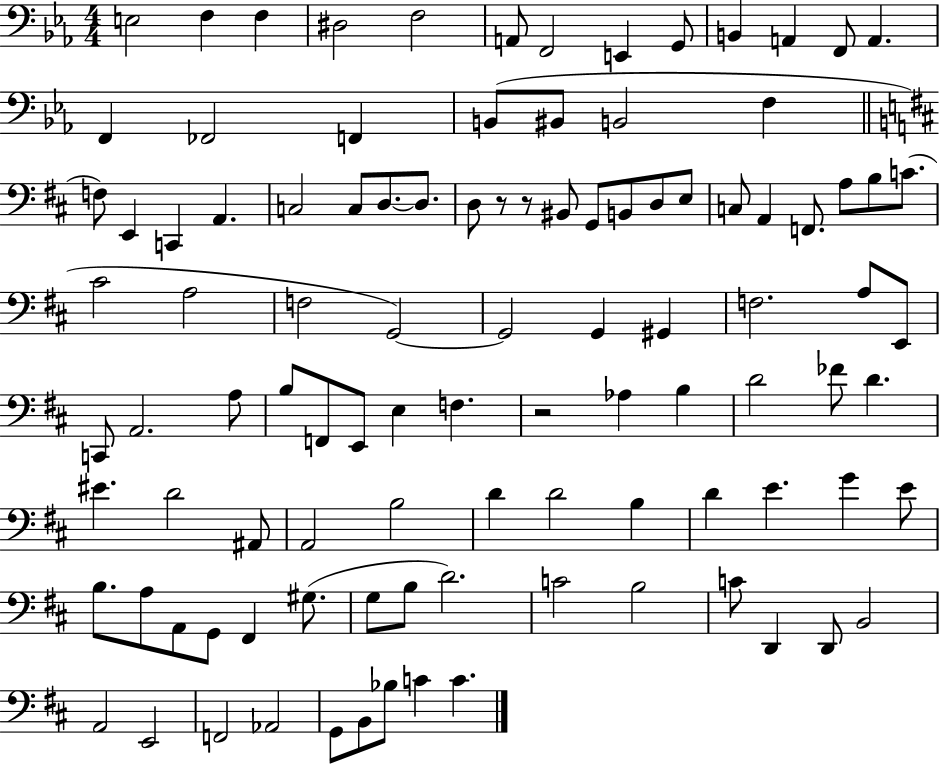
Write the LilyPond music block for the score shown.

{
  \clef bass
  \numericTimeSignature
  \time 4/4
  \key ees \major
  e2 f4 f4 | dis2 f2 | a,8 f,2 e,4 g,8 | b,4 a,4 f,8 a,4. | \break f,4 fes,2 f,4 | b,8( bis,8 b,2 f4 | \bar "||" \break \key d \major f8) e,4 c,4 a,4. | c2 c8 d8.~ d8. | d8 r8 r8 bis,8 g,8 b,8 d8 e8 | c8 a,4 f,8. a8 b8 c'8.( | \break cis'2 a2 | f2 g,2~) | g,2 g,4 gis,4 | f2. a8 e,8 | \break c,8 a,2. a8 | b8 f,8 e,8 e4 f4. | r2 aes4 b4 | d'2 fes'8 d'4. | \break eis'4. d'2 ais,8 | a,2 b2 | d'4 d'2 b4 | d'4 e'4. g'4 e'8 | \break b8. a8 a,8 g,8 fis,4 gis8.( | g8 b8 d'2.) | c'2 b2 | c'8 d,4 d,8 b,2 | \break a,2 e,2 | f,2 aes,2 | g,8 b,8 bes8 c'4 c'4. | \bar "|."
}